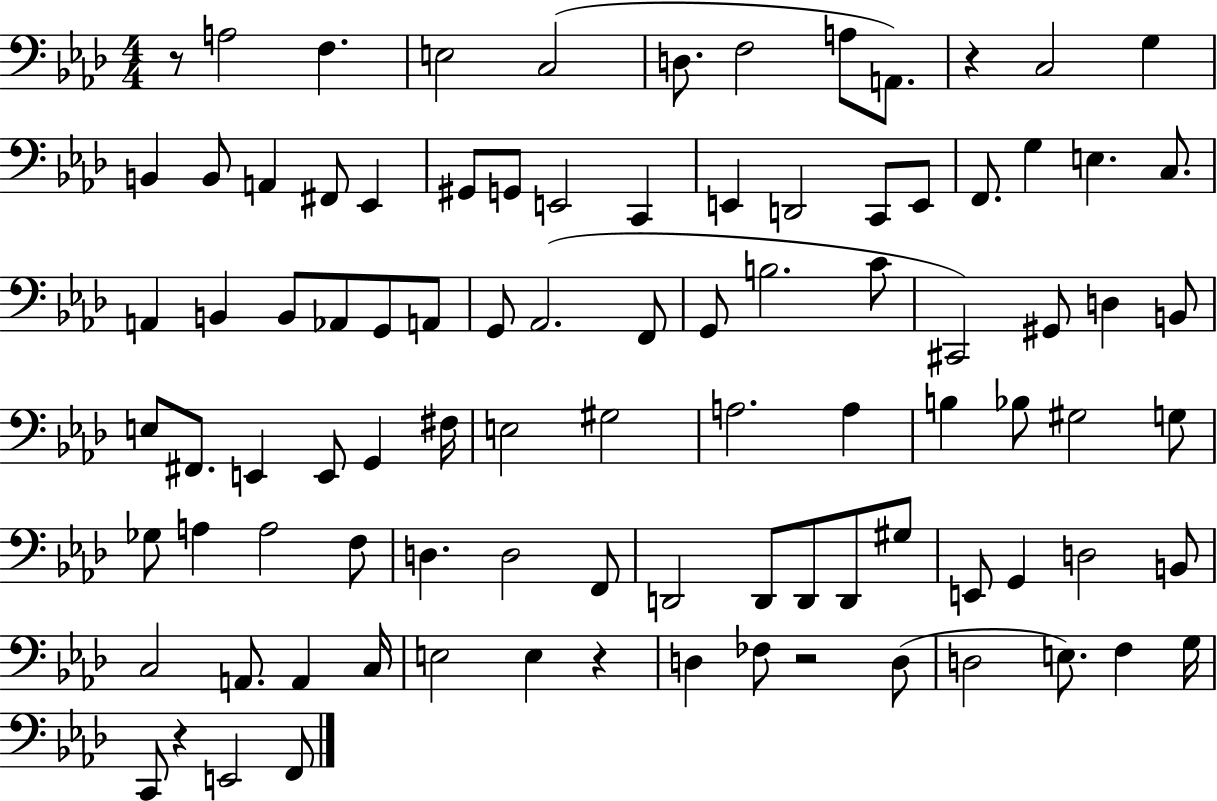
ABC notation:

X:1
T:
M:4/4
L:1/8
K:Ab clef=bass
z =A,4 F,3 | =E,4 (C,4 | =D,3/2 F,4 =A, =A,,3/2) | z2 C,4 G,2 |
=B,,2 =B,, =A,,2 ^F,, E,,2 | ^G,, =G,, =E,,4 C,,2 | =E,,2 =D,,4 C,, =E,, | F,,3/2 G,2 =E,3 C,3/2 |
=A,,2 =B,,2 =B,, _A,, G,, =A,, | G,, (A,,6 F,, | G,, =B,6 C | ^C,,4) ^G,, =D,2 =B,, |
=E, ^F,,3/2 =E,,2 =E,, G,,2 ^F,/2 | =E,4 ^G,4 | =A,6 =A,2 | =B,2 _B, ^G,4 =G, |
_G, =A,2 =A,4 F, | =D,3 =D,4 F,, | =D,,4 =D,, =D,, =D,, ^G, | =E,, G,,2 =D,4 =B,, |
C,4 =A,,3/2 =A,,2 C,/2 | =E,4 =E,2 z2 | =D,2 _F, z4 (=D, | =D,4 =E,3/2) F,2 G,/2 |
C,, z2 =E,,4 F,, |]